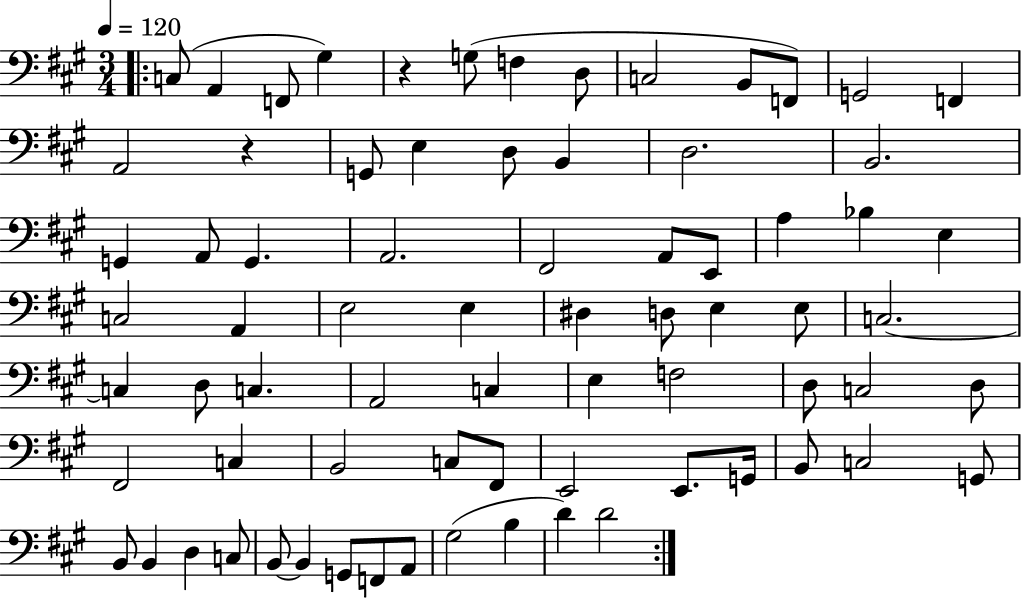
X:1
T:
M:3/4
L:1/8
Q:1/4=120
K:A clef=bass
|: (=C, A,,2 =F,, G,2) | z2 (=G, =F,2 D, | =C,4 B,, =F,,) | =G,,4 =F,,2 |
A,,4 z2 | =G,, E,2 D, B,,2 | D,6 | B,,6 |
=G,,2 A,, =G,,3 | A,,6 | F,,4 A,, E,, | A,2 _B,2 E,2 |
=C,4 A,,2 | E,4 E,2 | ^D,2 =D, E,2 E, | =C,6- |
=C,2 D, =C,3 | A,,4 =C,2 | E,2 =F,4 | D, =C,4 D, |
F,,4 =C,2 | B,,4 =C, F,, | E,,4 E,,3/2 =G,,/2 | B,, =C,4 =G,, |
B,, B,,2 D,2 =C, | B,,- B,,2 =G,, =F,, A,, | (G,4 B,2 | D2) D4 :|